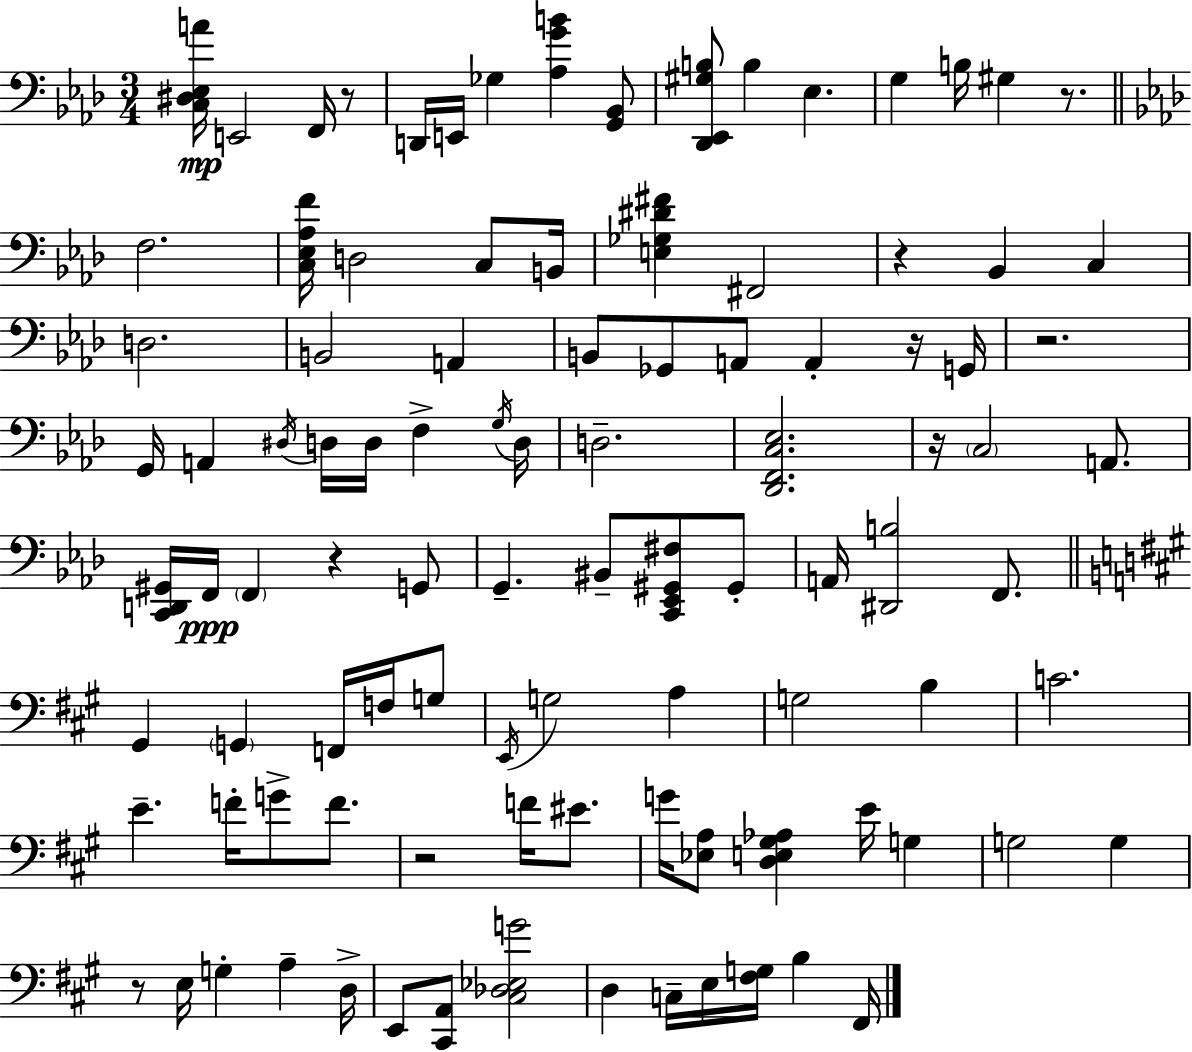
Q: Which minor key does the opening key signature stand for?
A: F minor